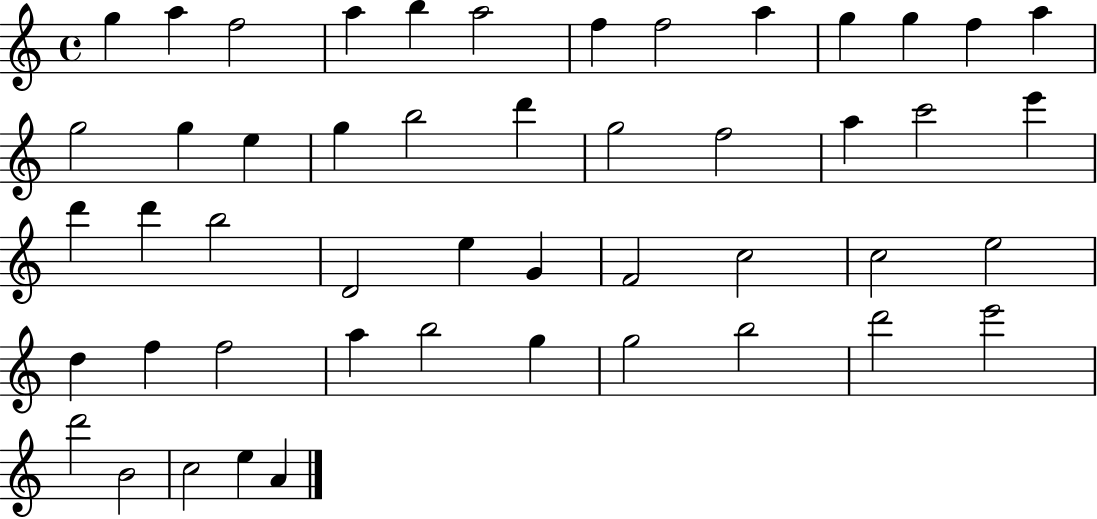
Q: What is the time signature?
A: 4/4